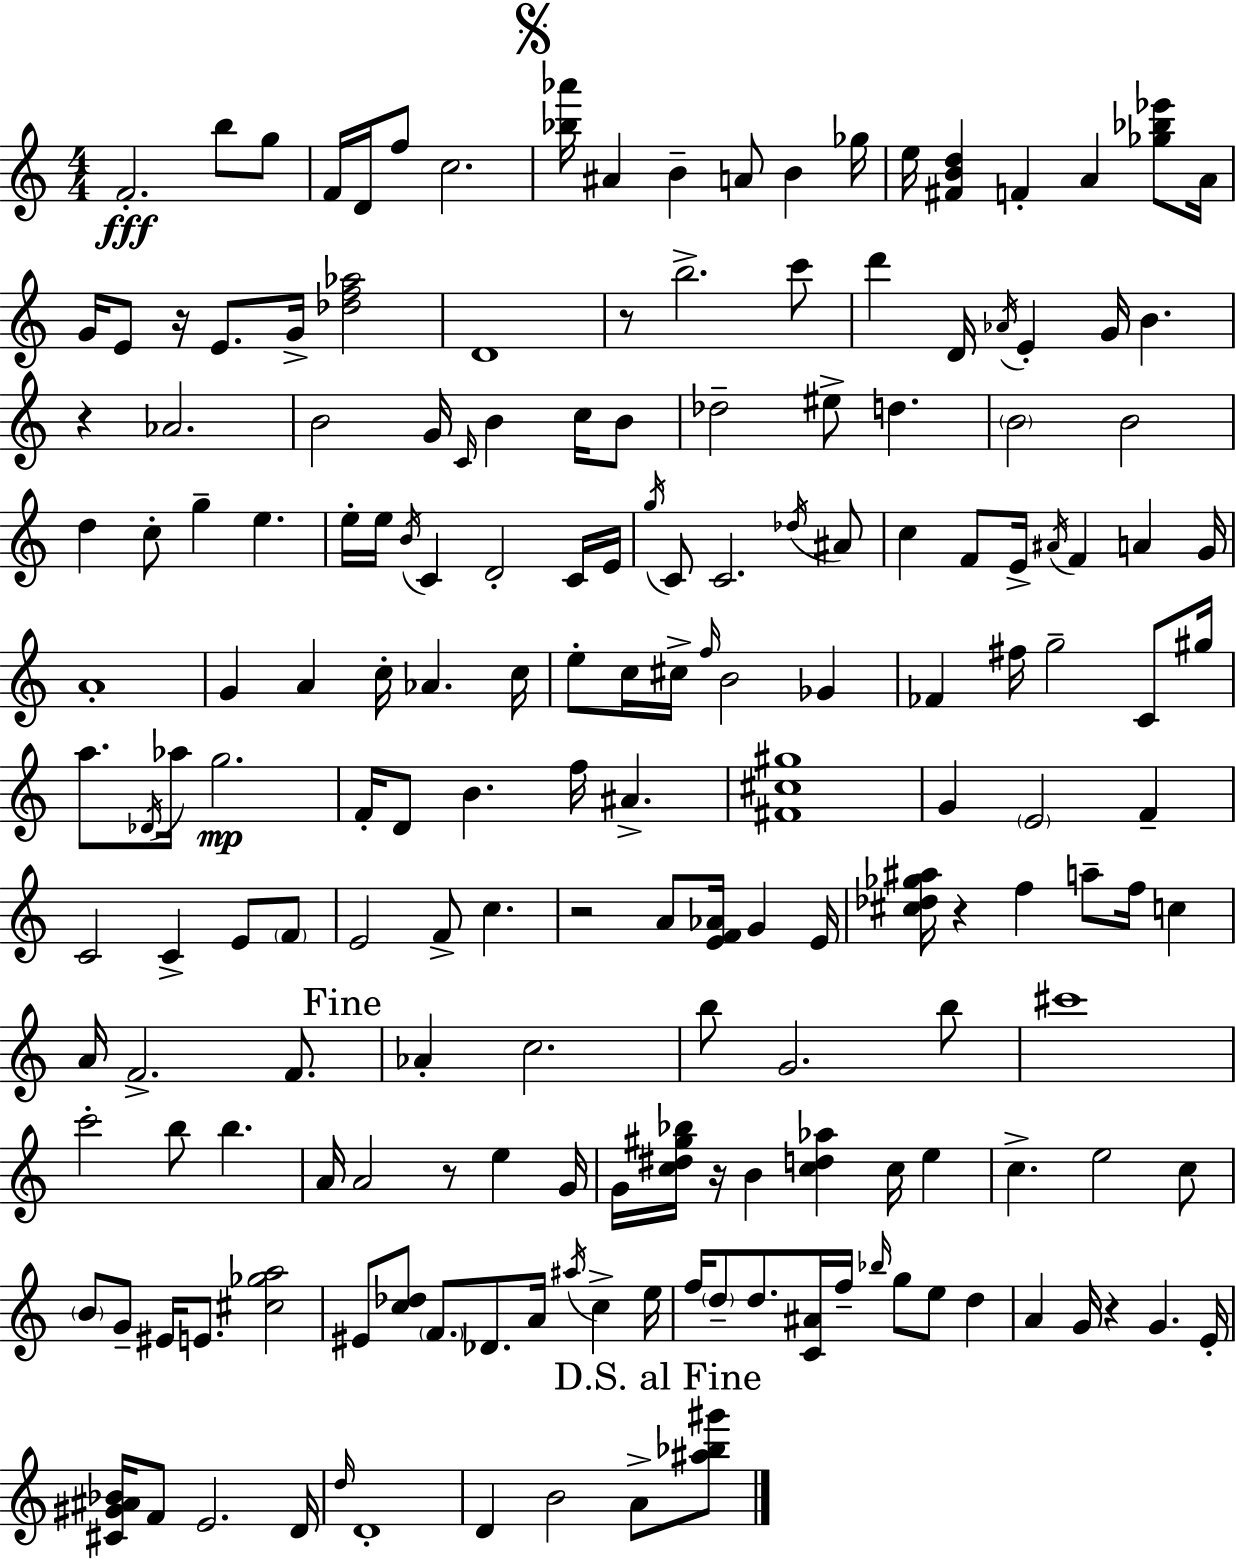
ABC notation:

X:1
T:
M:4/4
L:1/8
K:Am
!fff!.F6 b g | F/2 D/2 f c6 !segno!| [_b_a']/2 ^A2 !tenuto!=B2 =A =B2 _g/2 | e/2 [^FBd]2 .=F2 A2 [_g_b_e'] A/2 |
G/2 E z/2 E3/2 !accent!G/2 [_df_a]4 | D8 | z !accent!b6 c' | d'2 D/2 {/_A/2} .E2 G/2 B3 |
z2 _A6 | B4 G/2 {C/2} B2 c/2 B | !tenuto!_d4 !accent!^e =d3 | B4 B4 |
d2 .c !tenuto!g2 e3 | .e/2 e/2 {/B/2} C2 .D4 C/2 E/2 | {/g/2} C C6 {/_d/2} ^A | c2 F !accent!E/2 {/^A/2} F2 =A2 G/2 |
.A8 | G2 A2 .c/2 _A3 c/2 | .e c/2 !accent!^c/2 {f/2} B4 _G2 | _F2 ^f/2 !tenuto!g4 C ^g/2 |
a3/2 {/_D/2} _a/2 !mp!g6 | .F/2 D B3 f/2 !accent!^A3 | [^F^c^g]8 | G2 E4 !tenuto!F2 |
C4 !accent!C2 E F | E4 !accent!F c3 | z4 A [EF_A]/2 G2 E/2 | [^c_d_g^a]/2 z2 f2 !tenuto!=a f/2 =c2 |
A/2 !accent!F6 F3/2 "^Fine"| ._A2 c6 | b G6 b | ^c'8 |
.c'4 b b3 | A/2 A4 z e2 G/2 | G/2 [c^d^g_b]/2 z/2 =B2 [c=d_a]2 c/2 e2 | !accent!c3 e4 c |
B !tenuto!G ^E/2 =E3/2 [^c_ga]4 | ^E [c_d] F3/2 _D3/2 A/2 {/^a/2} !accent!c2 =e/2 | f/2 !tenuto!d d3/2 [C^A]/2 !tenuto!f/2 {_b/2} g e d2 | A2 G/2 z2 G3 .E/2 |
[^C^G^A_B]/2 F E6 D/2 | {d/2} .D8 | D2 B4 !accent!A [^a_b^g'] "^D.S. al Fine"|]